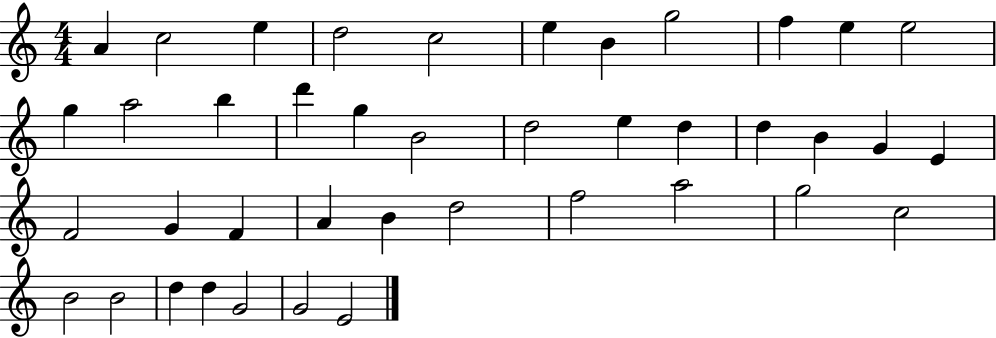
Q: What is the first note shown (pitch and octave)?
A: A4